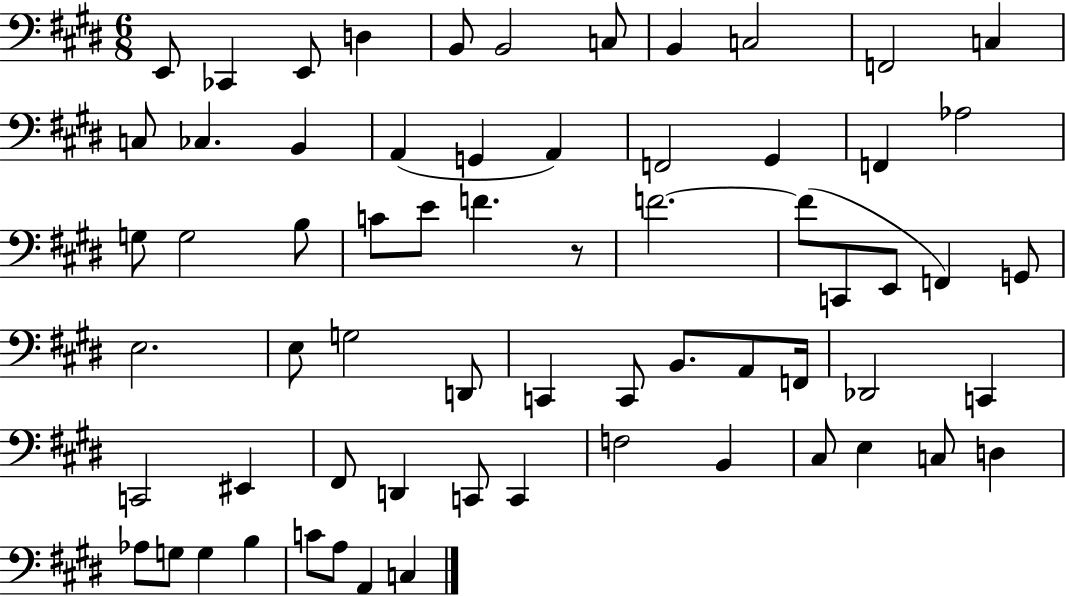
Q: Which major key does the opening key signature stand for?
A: E major